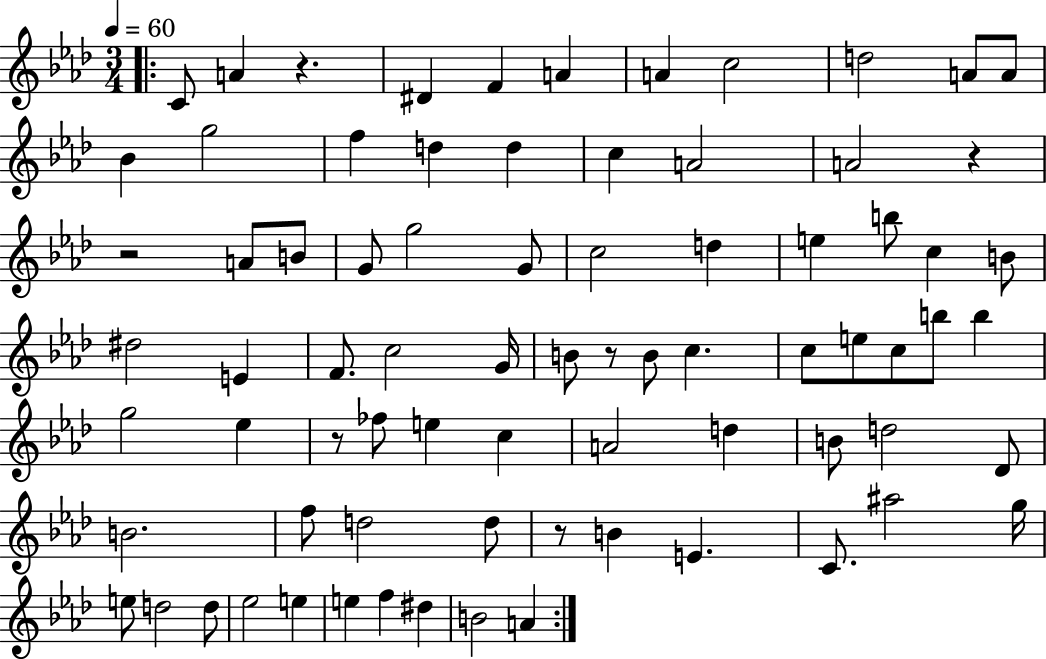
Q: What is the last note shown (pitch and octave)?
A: A4